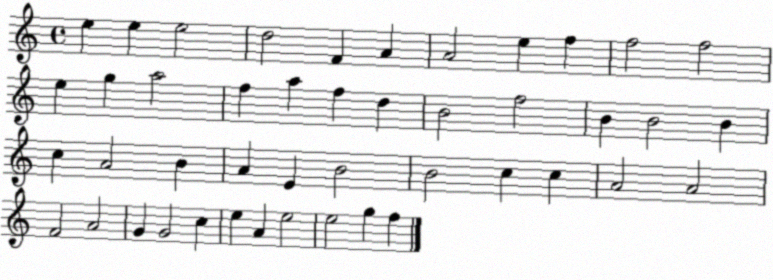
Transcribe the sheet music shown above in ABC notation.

X:1
T:
M:C
L:1/8
K:C
e2 e2 e4 | d4 F2 A2 | A4 e2 f2 | f4 f4 |
e2 g2 a4 | f2 a2 f2 d2 | B4 f4 | B2 B4 B2 |
c2 A4 B2 | A2 E2 B4 | B4 c2 c2 | A4 A4 |
F4 A4 | G2 G4 c2 | e2 A2 e4 | e4 g2 f2 |]